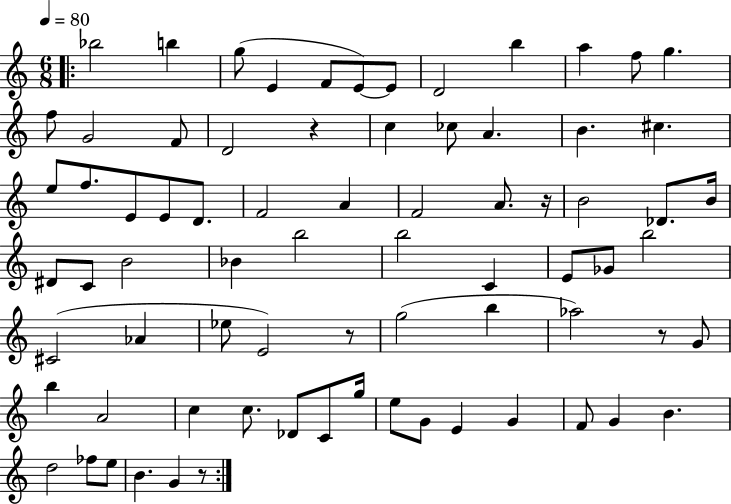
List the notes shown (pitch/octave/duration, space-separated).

Bb5/h B5/q G5/e E4/q F4/e E4/e E4/e D4/h B5/q A5/q F5/e G5/q. F5/e G4/h F4/e D4/h R/q C5/q Cb5/e A4/q. B4/q. C#5/q. E5/e F5/e. E4/e E4/e D4/e. F4/h A4/q F4/h A4/e. R/s B4/h Db4/e. B4/s D#4/e C4/e B4/h Bb4/q B5/h B5/h C4/q E4/e Gb4/e B5/h C#4/h Ab4/q Eb5/e E4/h R/e G5/h B5/q Ab5/h R/e G4/e B5/q A4/h C5/q C5/e. Db4/e C4/e G5/s E5/e G4/e E4/q G4/q F4/e G4/q B4/q. D5/h Fb5/e E5/e B4/q. G4/q R/e